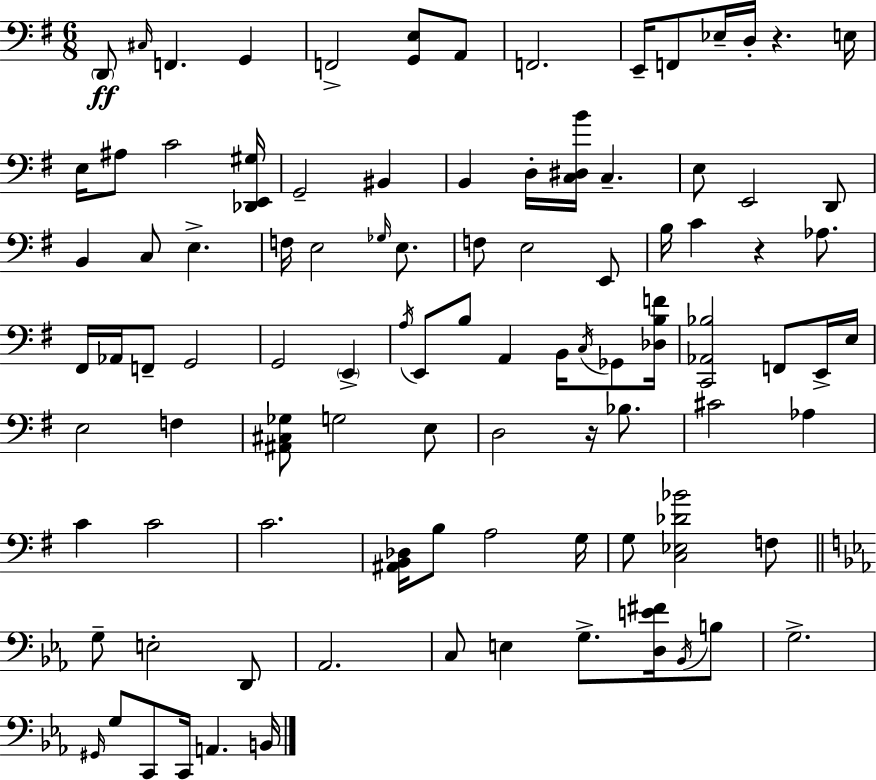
D2/e {C#3/s} F2/q. G2/q F2/h [G2,E3]/e A2/e F2/h. E2/s F2/e Eb3/s D3/s R/q. E3/s E3/s A#3/e C4/h [Db2,E2,G#3]/s G2/h B#2/q B2/q D3/s [C3,D#3,B4]/s C3/q. E3/e E2/h D2/e B2/q C3/e E3/q. F3/s E3/h {Gb3/s} E3/e. F3/e E3/h E2/e B3/s C4/q R/q Ab3/e. F#2/s Ab2/s F2/e G2/h G2/h E2/q {A3/s} E2/e B3/e A2/q B2/s {C3/s} Gb2/e [Db3,B3,F4]/s [C2,Ab2,Bb3]/h F2/e E2/s E3/s E3/h F3/q [A#2,C#3,Gb3]/e G3/h E3/e D3/h R/s Bb3/e. C#4/h Ab3/q C4/q C4/h C4/h. [A#2,B2,Db3]/s B3/e A3/h G3/s G3/e [C3,Eb3,Db4,Bb4]/h F3/e G3/e E3/h D2/e Ab2/h. C3/e E3/q G3/e. [D3,E4,F#4]/s {Bb2/s} B3/e G3/h. {G#2/s} G3/e C2/e C2/s A2/q. B2/s